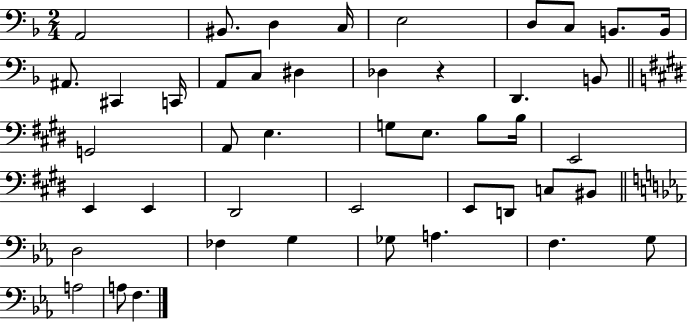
X:1
T:
M:2/4
L:1/8
K:F clef=bass
A,,4 | ^B,,3/2 D,2 C,/2 | E,4 | D, C, =B,,3/2 =B,,/2 |
^A,,3/2 ^C,,2 =C,,/2 | A,, C, ^D,2 | _D,2 z2 | D,,3 =B,, ||
K:E clef=bass
=G,,4 | A,, E,3 | =G, E,3/2 B, B,/2 | E,,4 |
E,,2 E,,2 | D,,4 | E,,4 | E,, =D,, =C, ^B,, ||
K:Eb clef=bass
D,4 | _F,2 G,2 | _G, =A,3 | F,3 G, |
=A,4 | =A, F,3 |]